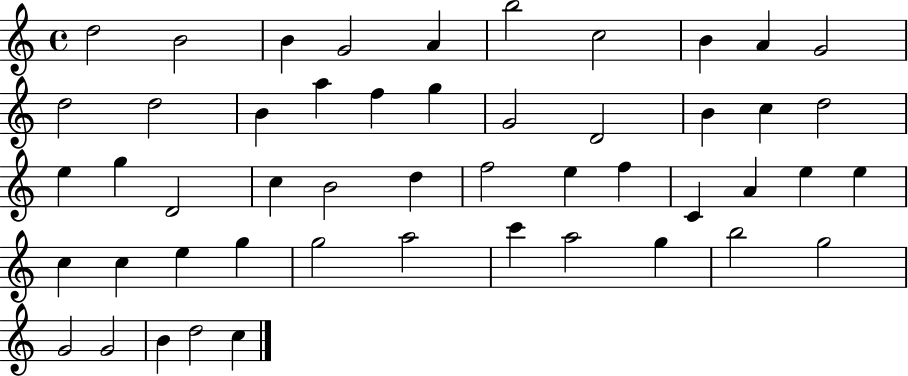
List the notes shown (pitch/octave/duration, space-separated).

D5/h B4/h B4/q G4/h A4/q B5/h C5/h B4/q A4/q G4/h D5/h D5/h B4/q A5/q F5/q G5/q G4/h D4/h B4/q C5/q D5/h E5/q G5/q D4/h C5/q B4/h D5/q F5/h E5/q F5/q C4/q A4/q E5/q E5/q C5/q C5/q E5/q G5/q G5/h A5/h C6/q A5/h G5/q B5/h G5/h G4/h G4/h B4/q D5/h C5/q